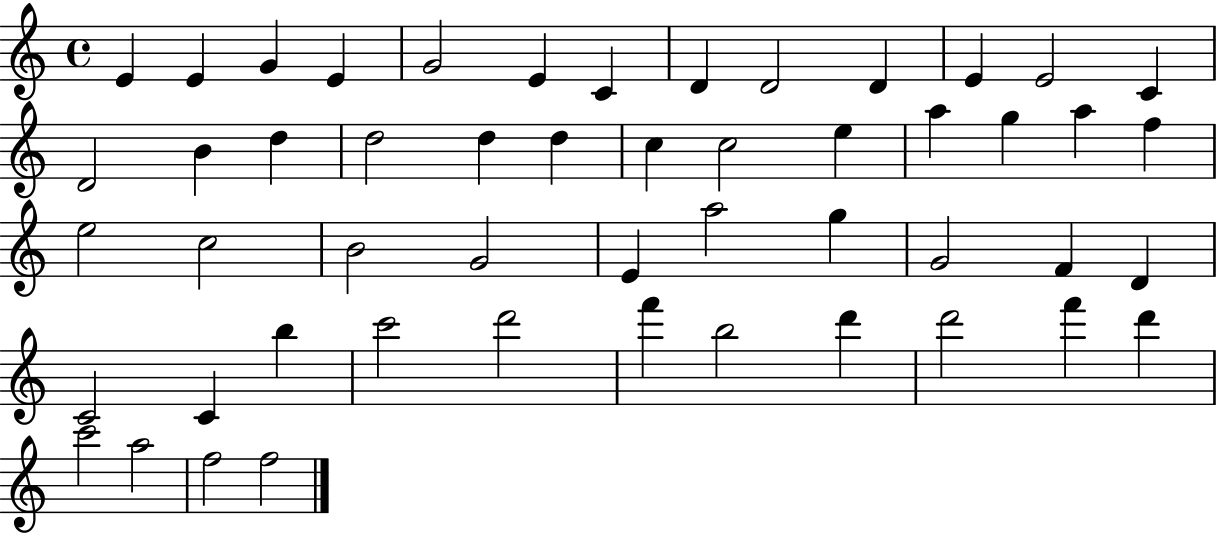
X:1
T:
M:C
L:1/8
K:C
E2 E2 G2 E2 | G4 E2 C2 | D2 D4 D2 | E2 E4 C2 |
D4 B2 d2 | d4 d2 d2 | c2 c4 e2 | a2 g2 a2 f2 |
e4 c4 | B4 G4 | E2 a4 g2 | G4 F2 D2 |
C4 C2 b2 | c'4 d'4 | f'2 b4 d'2 | d'4 f'2 d'2 |
c'4 a4 | f4 f4 |]